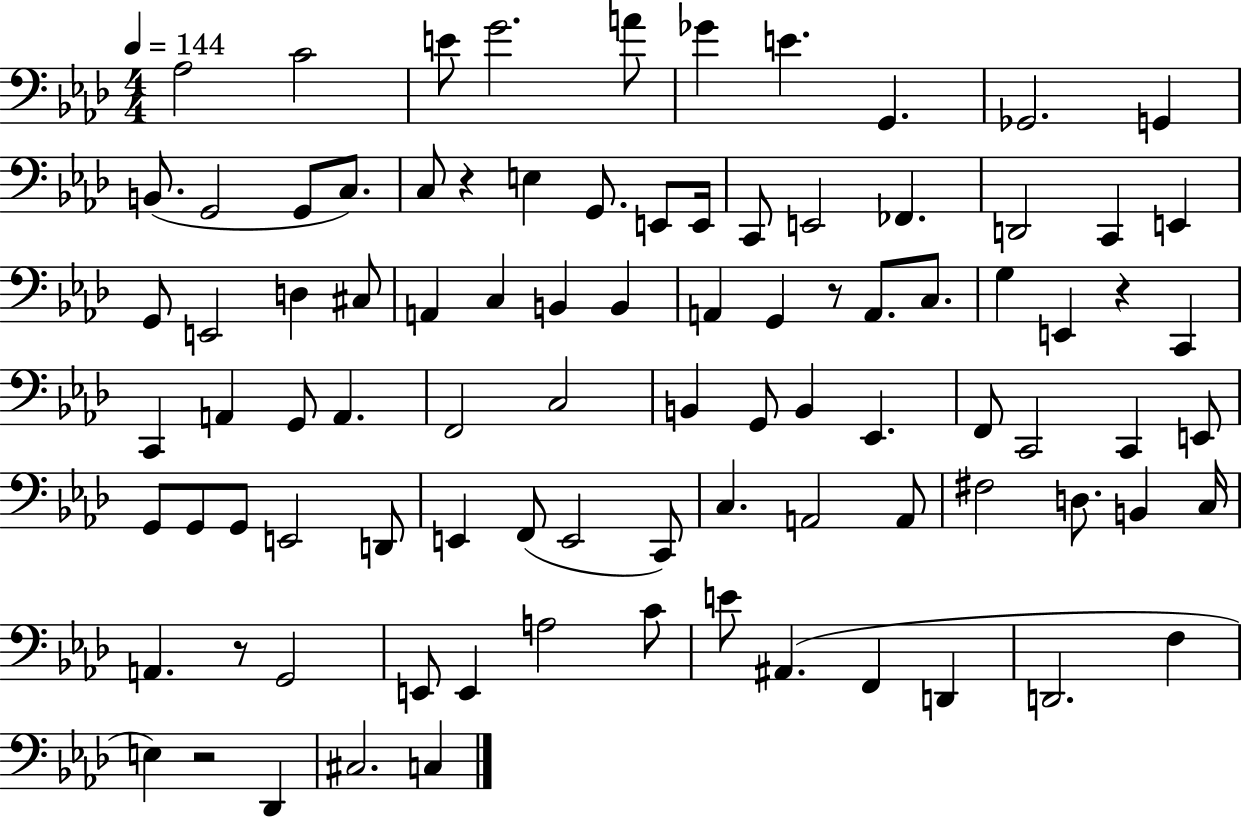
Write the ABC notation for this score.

X:1
T:
M:4/4
L:1/8
Q:1/4=144
K:Ab clef=bass
A,4 C4 | =E G6 =A | _G2 =E3 =G,,3 | _G,,6 =G,,2 |
(=B,,3/2 G,,4 G,, C,3/2) | C, z2 =E,2 G,,3/2 =E,, =E,,/2 | C,, =E,,4 _F,,3 | =D,,4 C,,2 =E,,2 |
G,, =E,,4 =D,2 ^C, | =A,,2 C,2 =B,,2 =B,,2 | =A,,2 G,,2 z =A,,3/2 C,3/2 | G,2 =E,,2 z2 C,,2 |
C,,2 =A,,2 G,, =A,,3 | F,,4 C,4 | =B,,2 G,, =B,,2 E,,3 | F,, C,,4 C,,2 =E,, |
G,, G,, G,, =E,,4 =D,, | =E,,2 (F,, =E,,4 C,,) | C,3 =A,,4 =A,, | ^F,4 =D,3/2 =B,,2 C,/2 |
=A,,3 z G,,4 | =E,, =E,,2 =A,4 C | =E (^A,,3 F,,2 =D,,2 | =D,,6 F,2 |
=E,2) z4 D,,2 | ^C,6 =C,2 |]